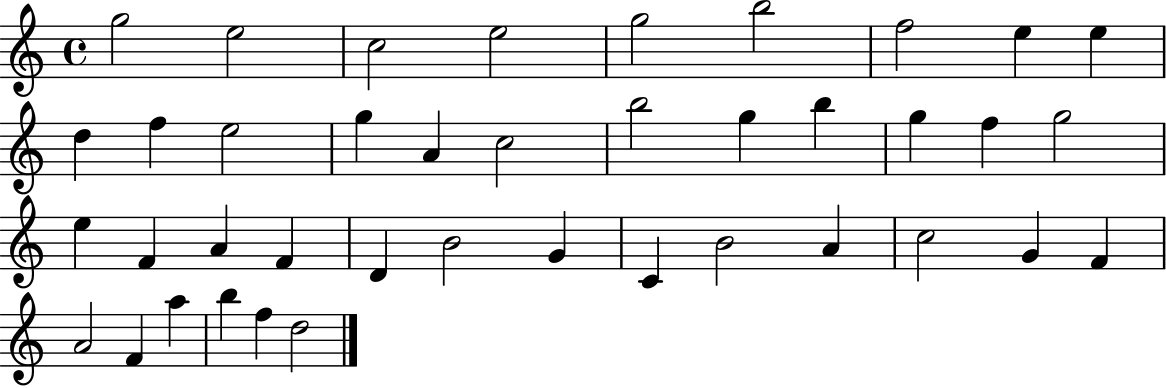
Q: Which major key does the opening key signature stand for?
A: C major